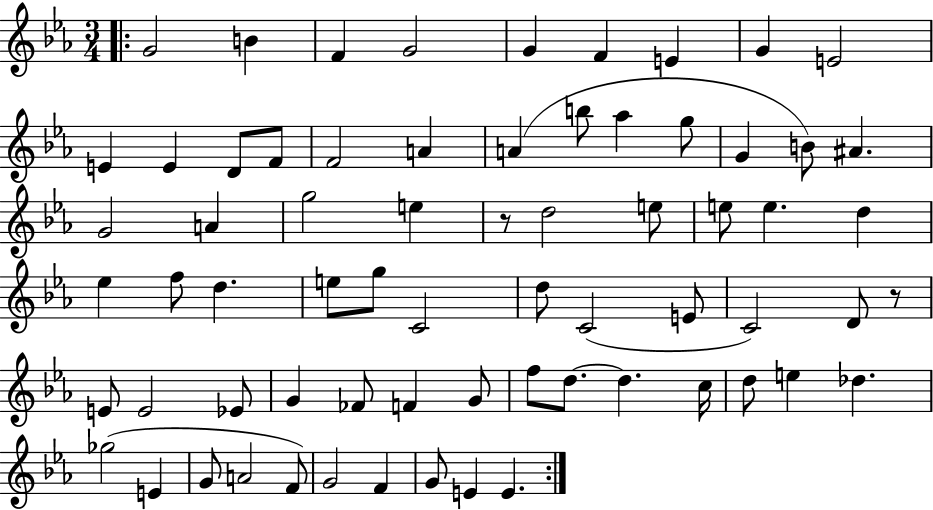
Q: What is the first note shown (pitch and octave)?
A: G4